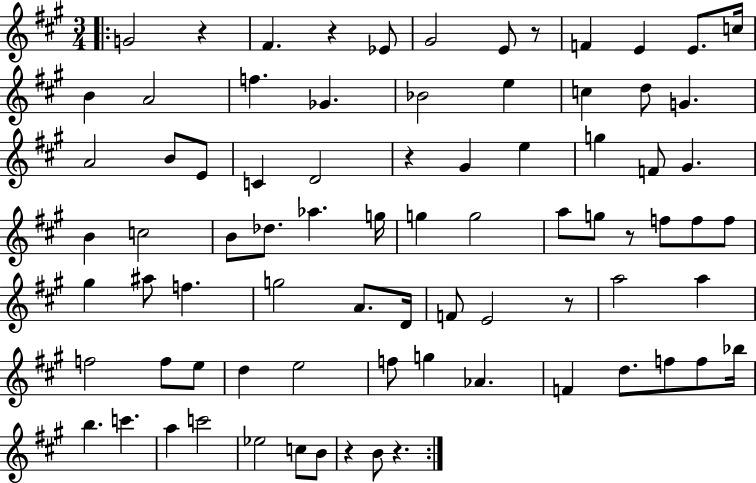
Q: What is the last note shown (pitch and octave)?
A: B4